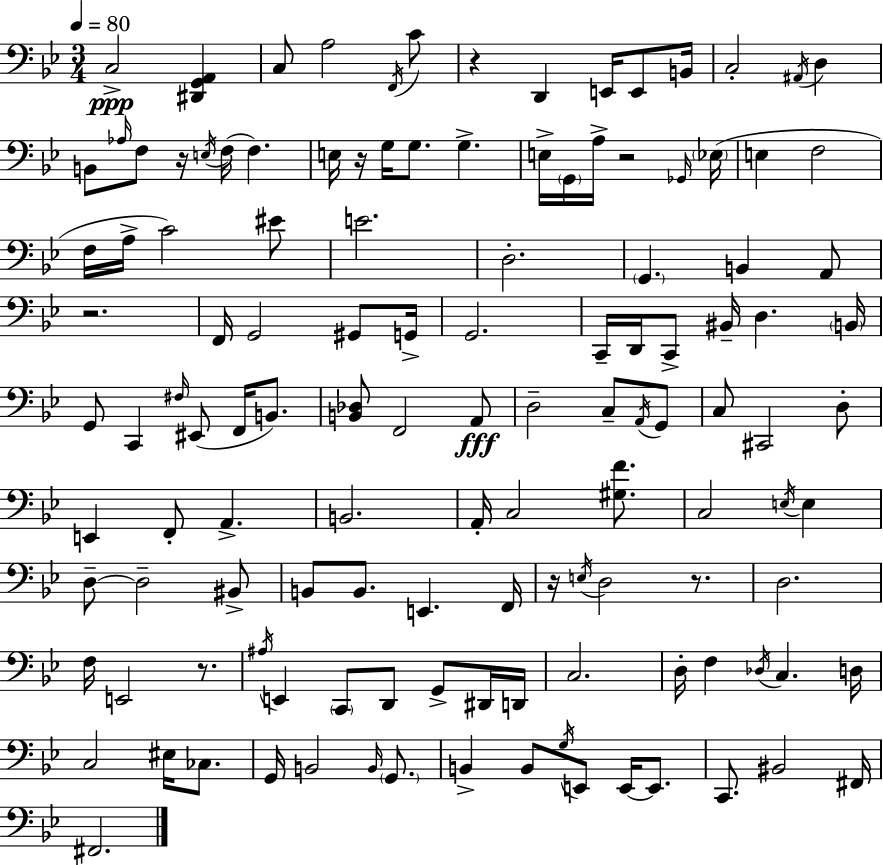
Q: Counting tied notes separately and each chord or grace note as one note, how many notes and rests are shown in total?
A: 126